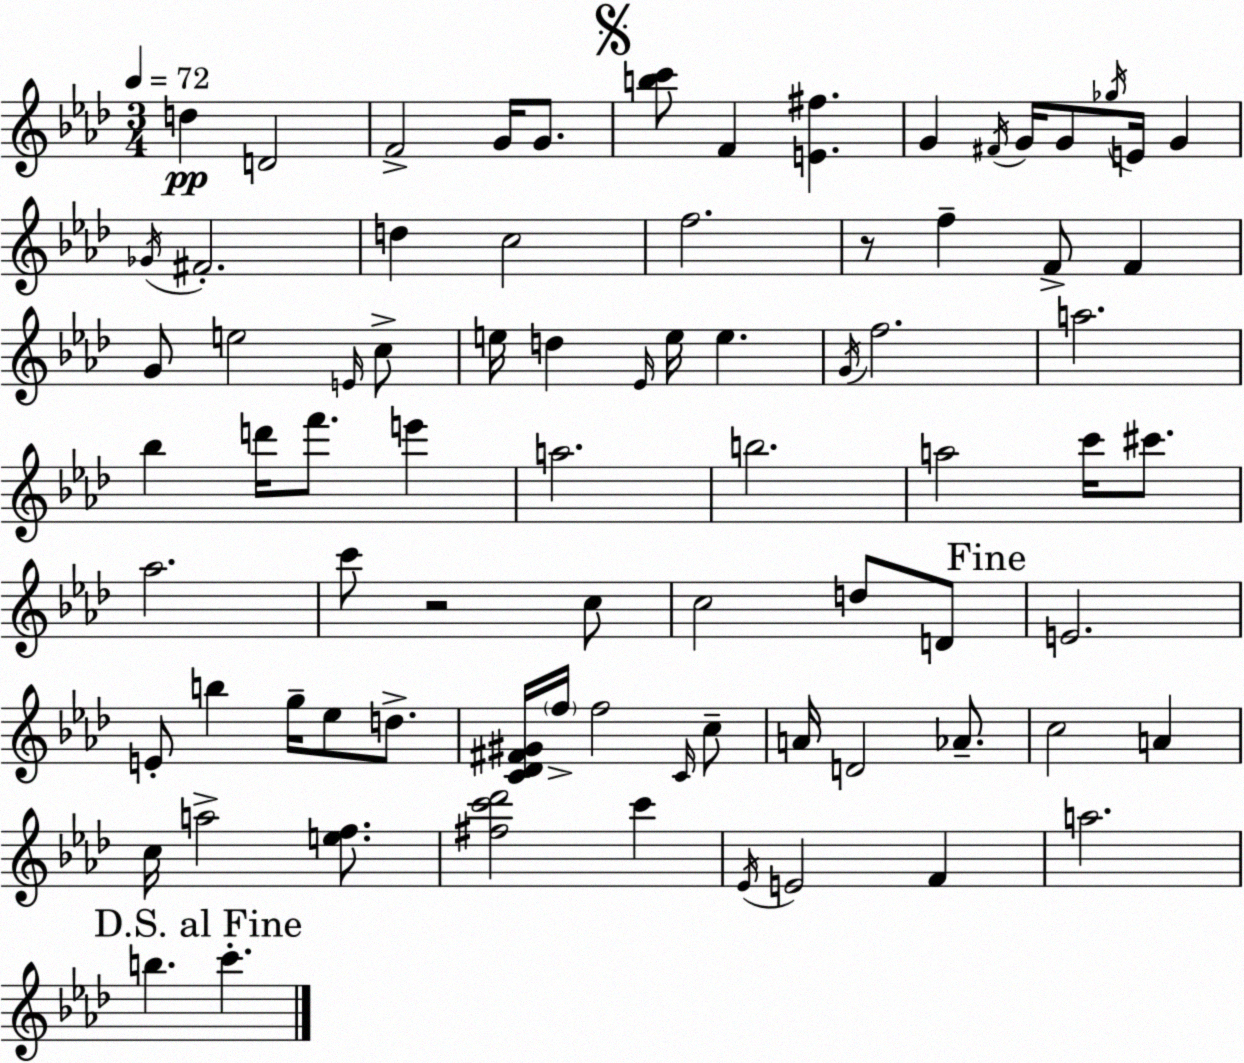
X:1
T:
M:3/4
L:1/8
Q:1/4=72
K:Ab
!pp!=d2 =D4 | !accent!F4 G/2 G3/2 !segno!| [=bc'] F2 [=E^f]3 | G2 {/^F/2} G/2 G {/_g/2} =E/2 =G2 |
{/_G/2} .^F6 | =d2 c4 | f6 | z !tenuto!f2 !accent!F F2 |
G =e4 {=E/2} !accent!c | =e/2 =d2 {_E/2} =e/2 =e3 | {/G/2} f6 | =a6 |
b2 =d'/2 f'3/2 =e'2 | =a6 | =b6 | =a4 c'/2 ^c'3/2 |
a6 | c' z4 c | c4 =d =D "^Fine"| =E6 |
.=E =b2 !tenuto!g/2 _e !accent!=d3/2 | [CD^F^G]/2 !accent!=f/2 =f4 {C/2} !tenuto!c | =A/2 =D4 !tenuto!_A3/2 | c4 =A2 |
c/2 !accent!=a4 [=ef]3/2 | [^fc'd']4 c'2 | {/E/2} =E4 F2 | =a6 |
=b3 .c'3 "^D.S. al Fine"|]